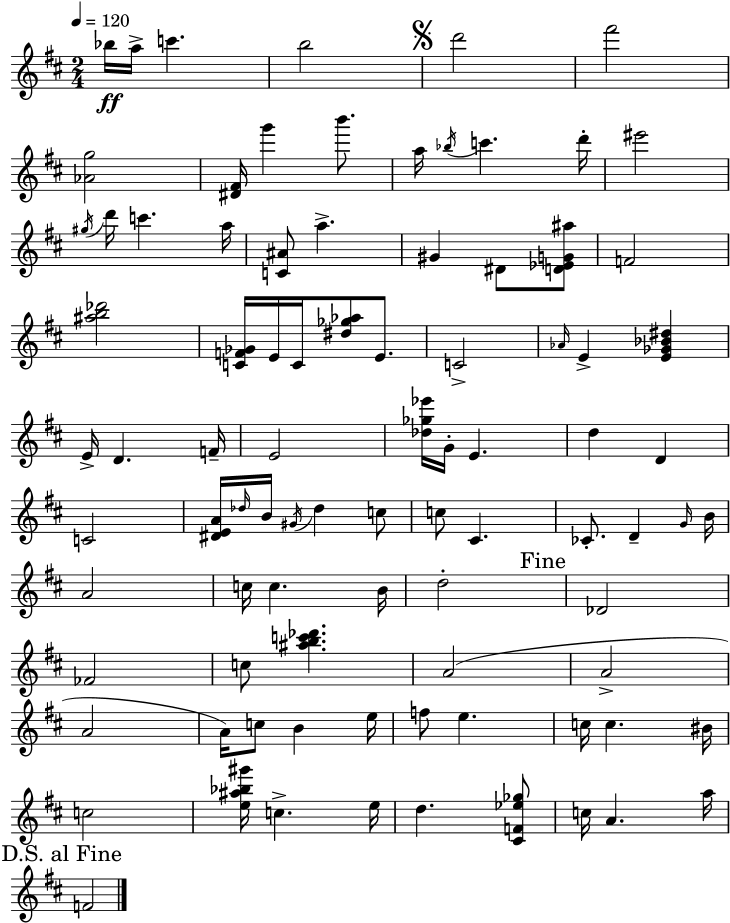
X:1
T:
M:2/4
L:1/8
Q:1/4=120
K:D
!ff!_b/2 !accent!a/2 =c'3 | b4 !segno!| d'4 | f'4 |
[_Ag]4 | [^DF]/2 g'2 b'3/2 | a/2 {/_b/2} =c'3 .d'/2 | ^e'4 |
{/^g/2} d'/2 =c'3 a/2 | [=C^A] !accent!=a3 | ^G2 ^D [=D_E=G^a] | =F4 |
[^ab_d']4 | [=C=F_G]/2 E/2 =C/2 [^d_g_a] E3/2 | !accent!=C4 | {_A/2} !accent!E2 [E_G_B^d]2 |
!accent!E/2 D3 !tenuto!=F/2 | E4 | [_d_g_e']/2 .=G/2 =E3 | d2 D2 |
=C4 | [^DEA]/2 {_d/2} B/2 {/^G/2} _d2 =c | =c ^C3 | ._C3/2 !tenuto!D2 {G/2} B/2 |
A4 | =c/2 =c3 B/2 | .d4 "^Fine"| _D4 |
_F4 | =c [^ab=c'_d']3 | (A4 | !accent!A4 |
A4 | A/2) =c B2 e/2 | =f e3 | =c/2 =c3 ^B/2 |
=c4 | [e^a_b^g']/2 !accent!=c3 e/2 | d3 [C=F_e_g] | =c/2 A3 a/2 |
=F4 "^D.S. al Fine"|]